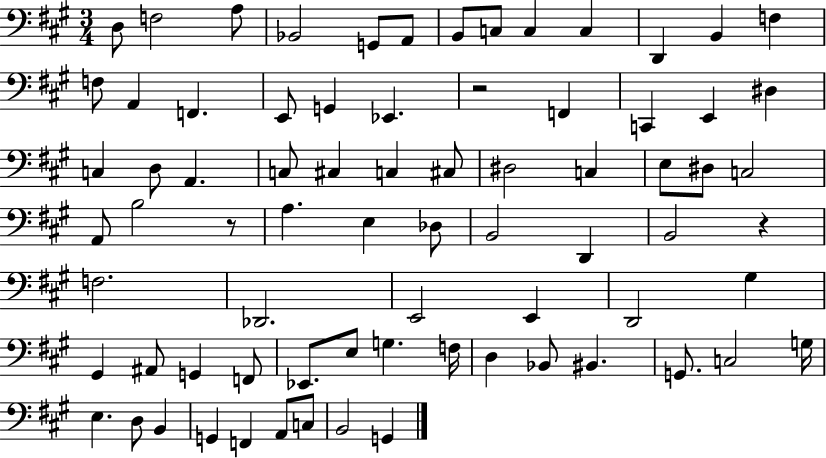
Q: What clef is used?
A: bass